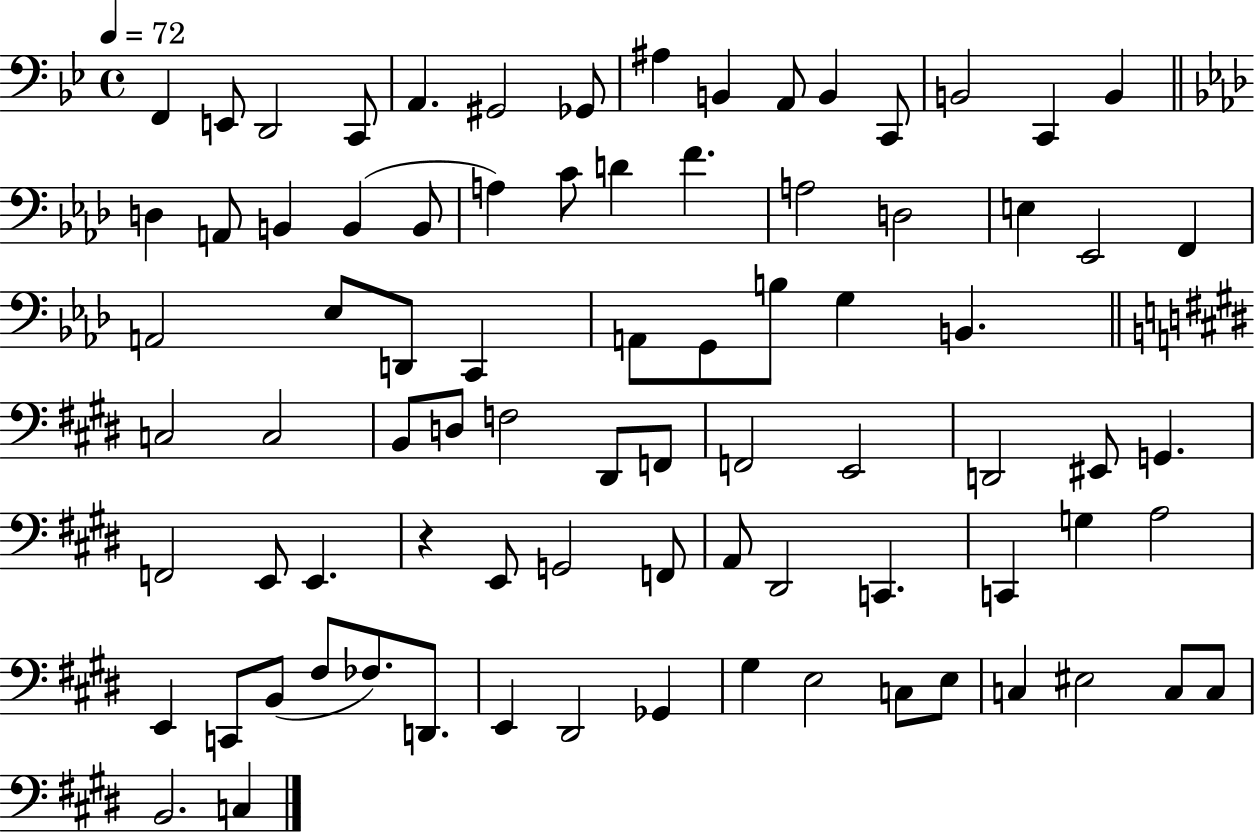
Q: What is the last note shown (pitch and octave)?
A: C3